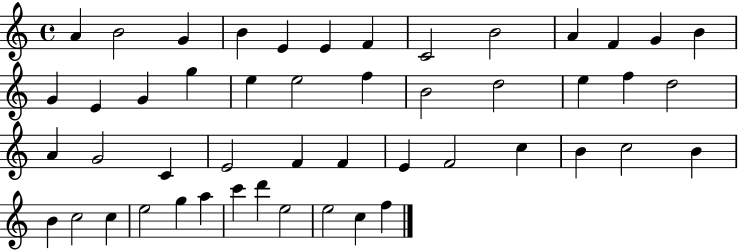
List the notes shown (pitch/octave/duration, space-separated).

A4/q B4/h G4/q B4/q E4/q E4/q F4/q C4/h B4/h A4/q F4/q G4/q B4/q G4/q E4/q G4/q G5/q E5/q E5/h F5/q B4/h D5/h E5/q F5/q D5/h A4/q G4/h C4/q E4/h F4/q F4/q E4/q F4/h C5/q B4/q C5/h B4/q B4/q C5/h C5/q E5/h G5/q A5/q C6/q D6/q E5/h E5/h C5/q F5/q